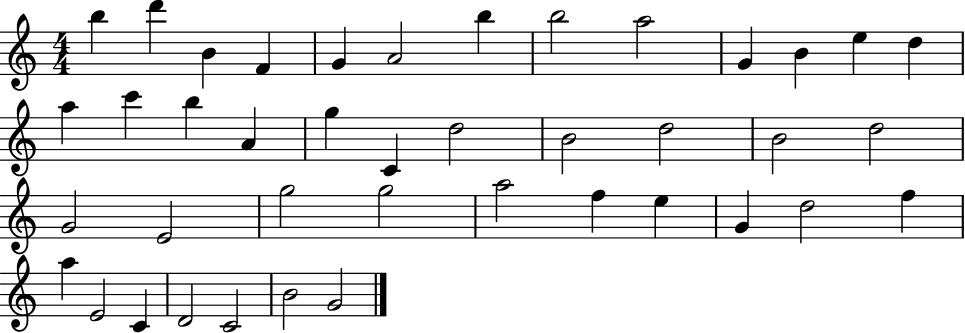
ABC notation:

X:1
T:
M:4/4
L:1/8
K:C
b2 d'2 B2 F2 | G2 A4 b2 | b4 a4 | G2 B2 e2 d2 |
a2 c'2 b2 A2 | g2 C2 d4 | B4 d4 | B4 d4 |
G4 E4 | g4 g4 | a4 f2 e2 | G2 d4 f2 |
a2 E4 C2 | D4 C4 | B4 G4 |]